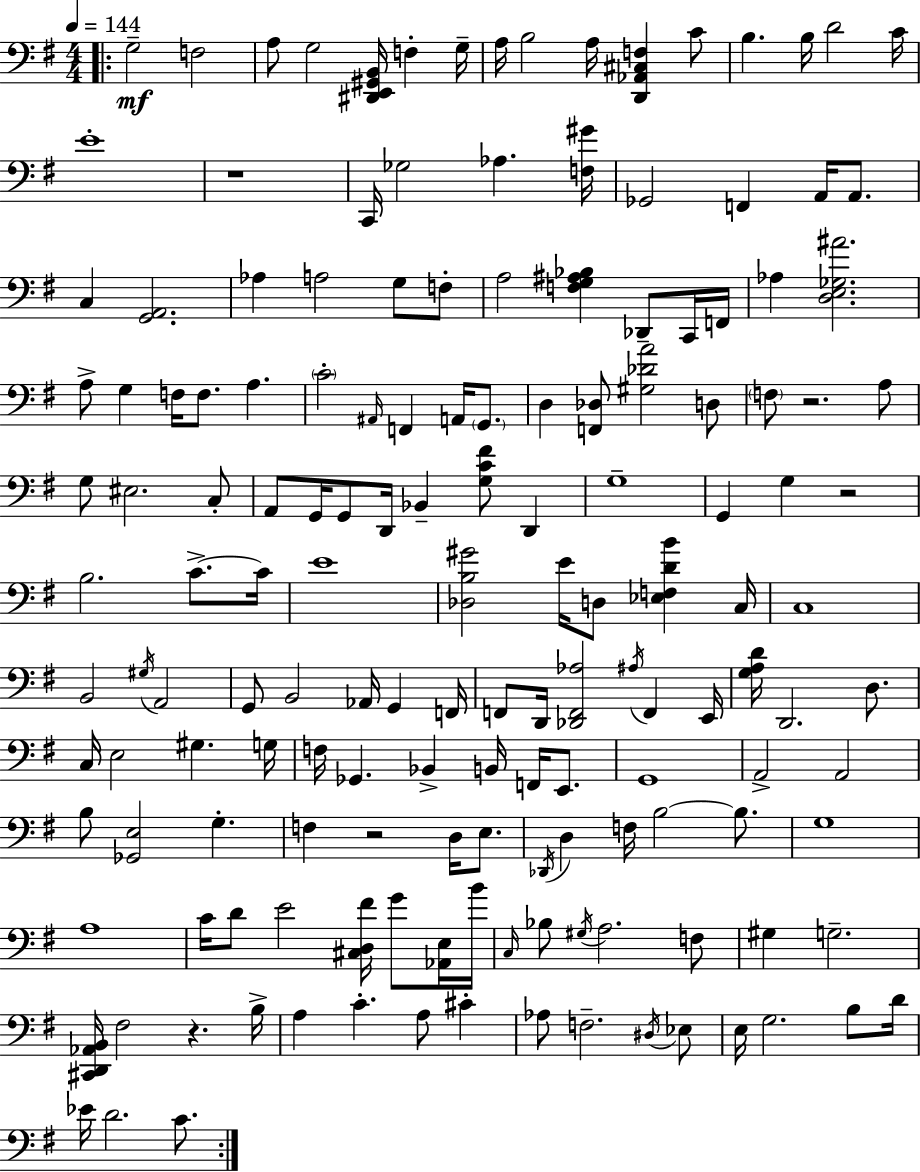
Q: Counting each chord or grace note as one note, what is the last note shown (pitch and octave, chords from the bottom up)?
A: C4